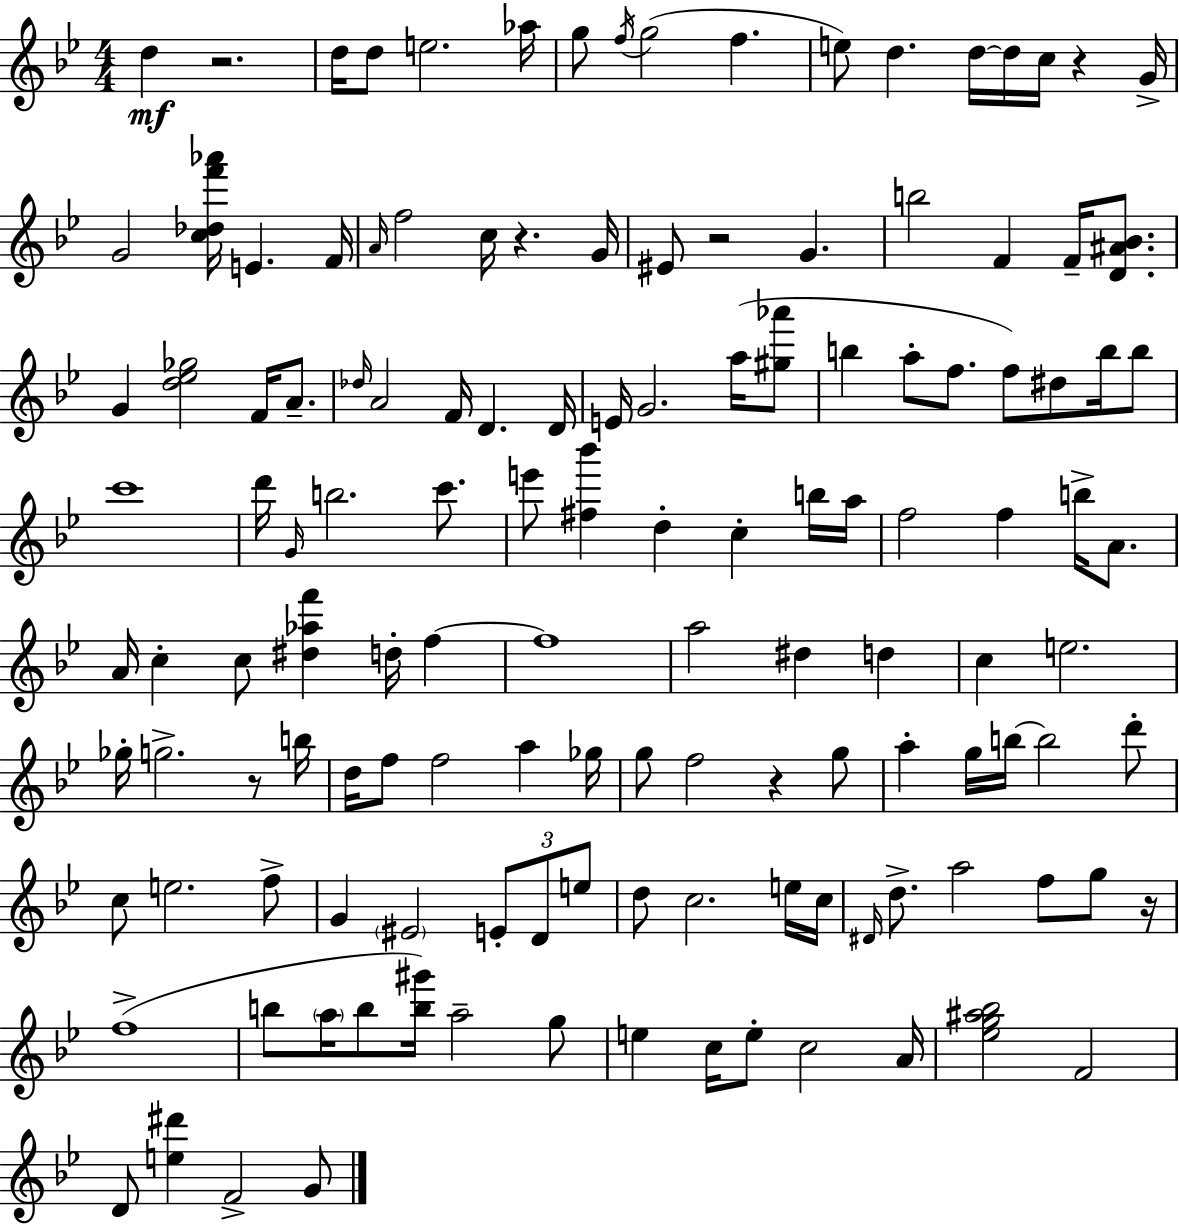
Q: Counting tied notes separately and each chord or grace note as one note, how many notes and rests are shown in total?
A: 134